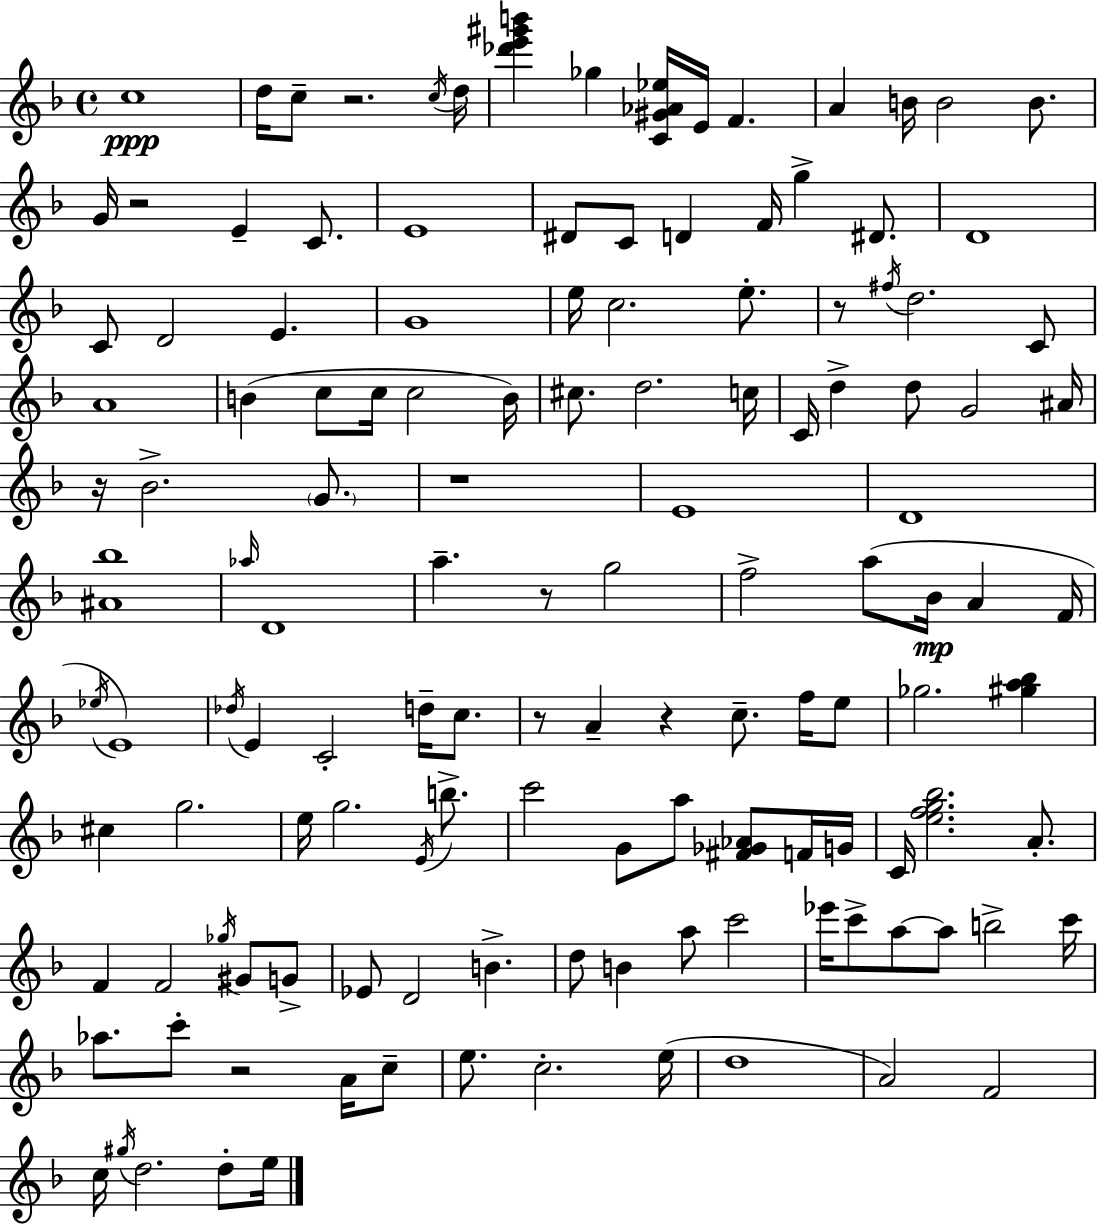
X:1
T:
M:C
L:1/8
K:F
!ppp!c8 | d/2 !tenuto!c z6 {/c/2} d/2 | [_d'e'^g'=b']2 _g2 [C^G_A_e]/2 =E/2 F3 | A2 =B/2 =B4 =B3/2 |
G/2 z4 !tenuto!E2 C3/2 | E8 | ^D C =D2 F/2 !accent!g2 ^D3/2 | D8 |
C D4 E3 | G8 | e/2 c6 .e3/2 | z {/^f/2} d6 C |
A8 | (=B2 c c/2 c4 =B/2) | ^c3/2 d6 =c/2 | C/2 !accent!d2 d G4 ^A/2 |
z/2 !accent!B6 G3/2 | z8 | E8 | D8 |
[^Ab]8 | {_a/2} D8 | !tenuto!a3 z g4 | !accent!f4 (a !mp!B/2 A2 F/2 |
{/_e/2} =E8) | {/_d/2} E2 .C4 !tenuto!=d/2 c3/2 | z !tenuto!A2 z2 !tenuto!c3/2 f/2 e | _g6 [^gab]2 |
^c2 g6 | e/2 g6 {/E/2} !accent!=b3/2 | c'4 G a [^F_G_A] =F/2 =G/2 | C/2 [efgb]6 .A3/2 |
F2 F4 {/_g/2} ^G !accent!=G | _E D4 !accent!=B3 | d =B2 a c'4 | _e'/2 !accent!c' a- a !accent!=b4 c'/2 |
_a3/2 .c' z4 =A/2 !tenuto!c | e3/2 .c6 (e/2 | d8 | A4) F4 |
c/2 {/^g/2} d6 .d e/2 |]